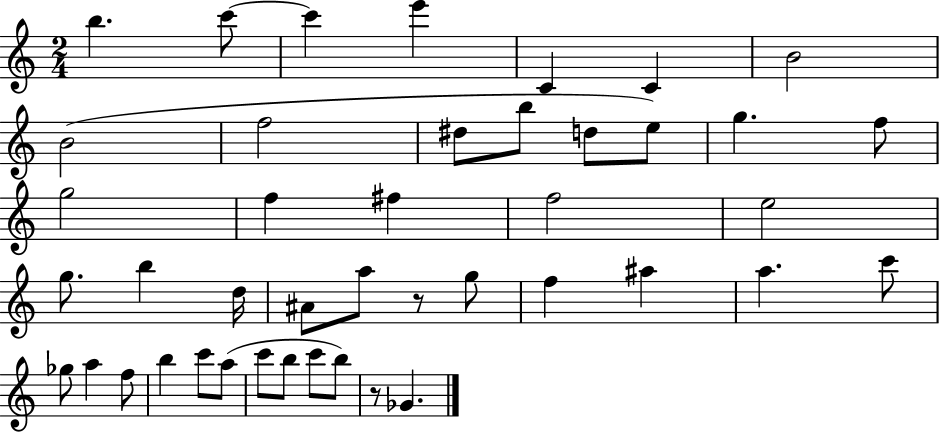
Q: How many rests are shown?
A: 2